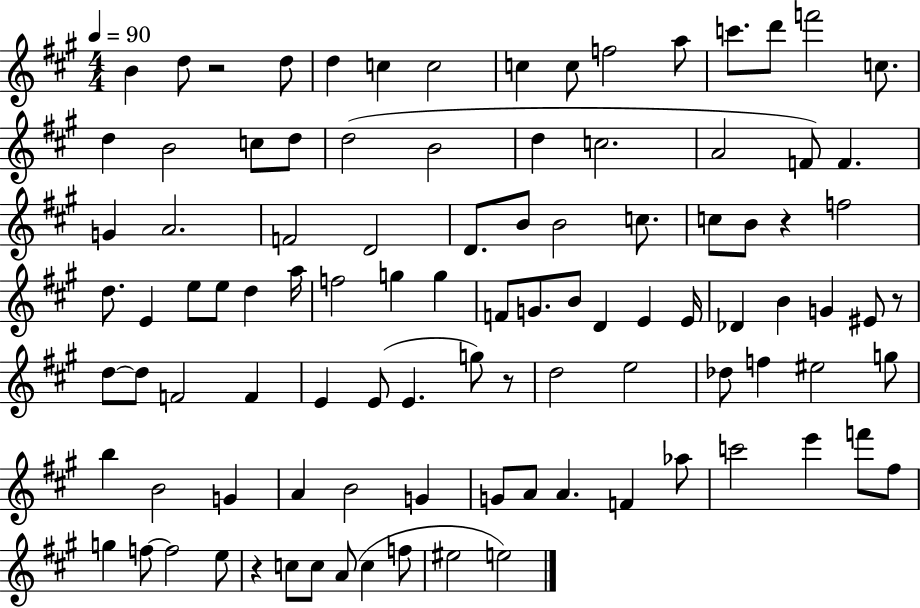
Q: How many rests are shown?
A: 5